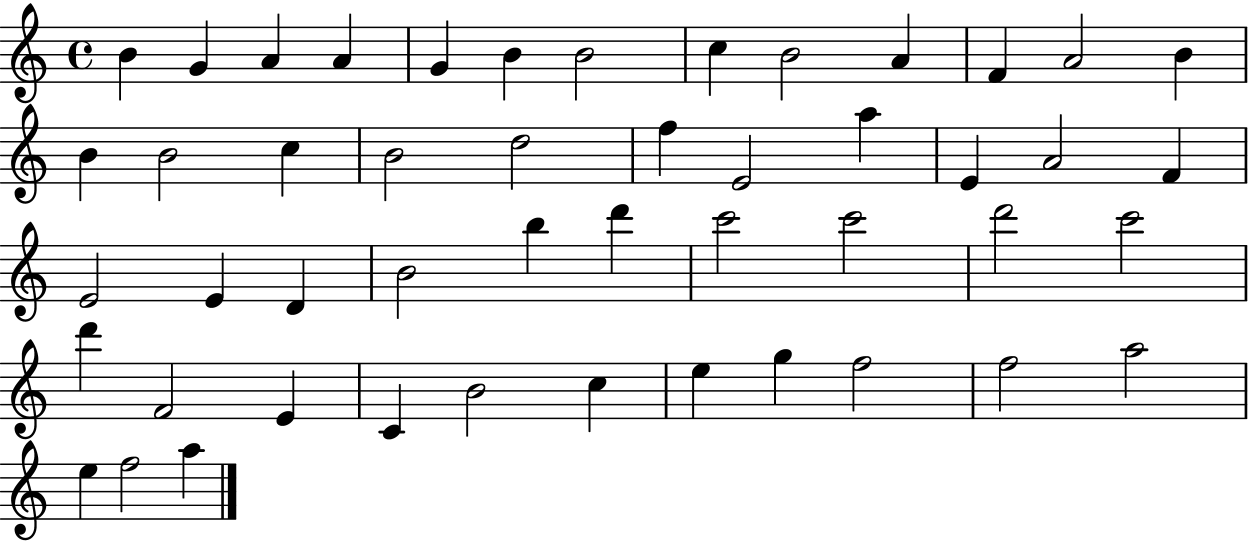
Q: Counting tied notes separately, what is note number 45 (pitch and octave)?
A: A5